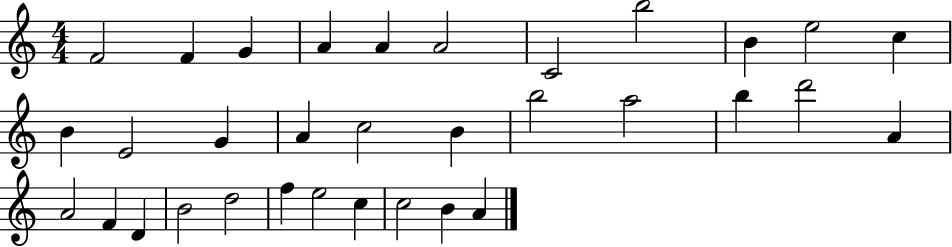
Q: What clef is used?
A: treble